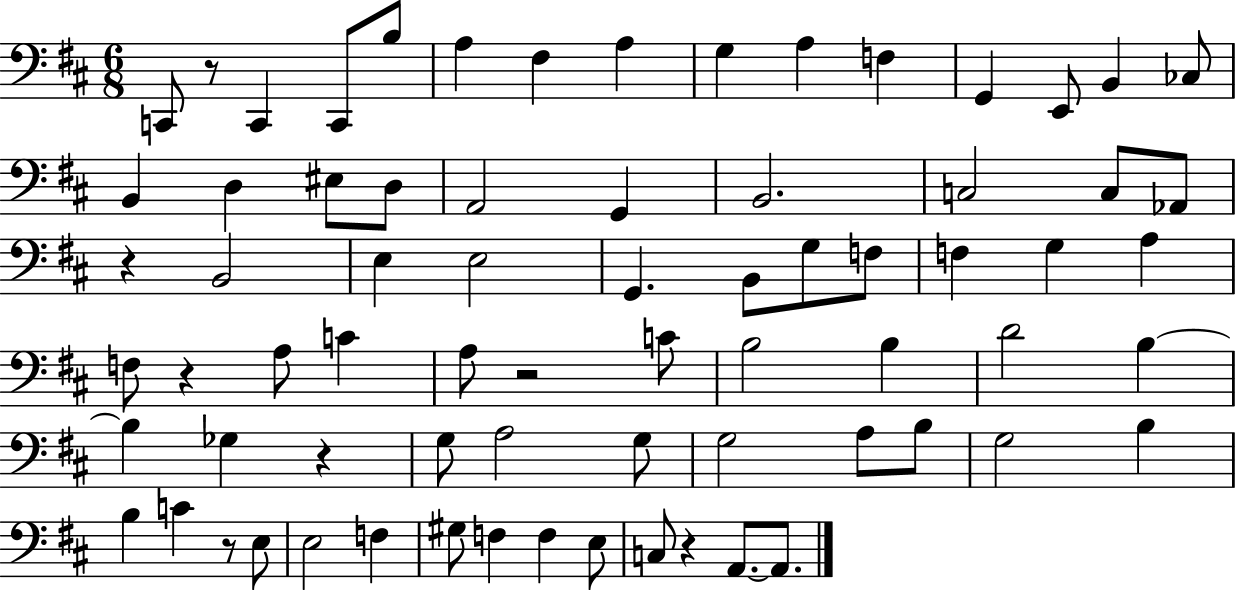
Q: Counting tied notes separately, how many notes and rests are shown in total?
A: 72